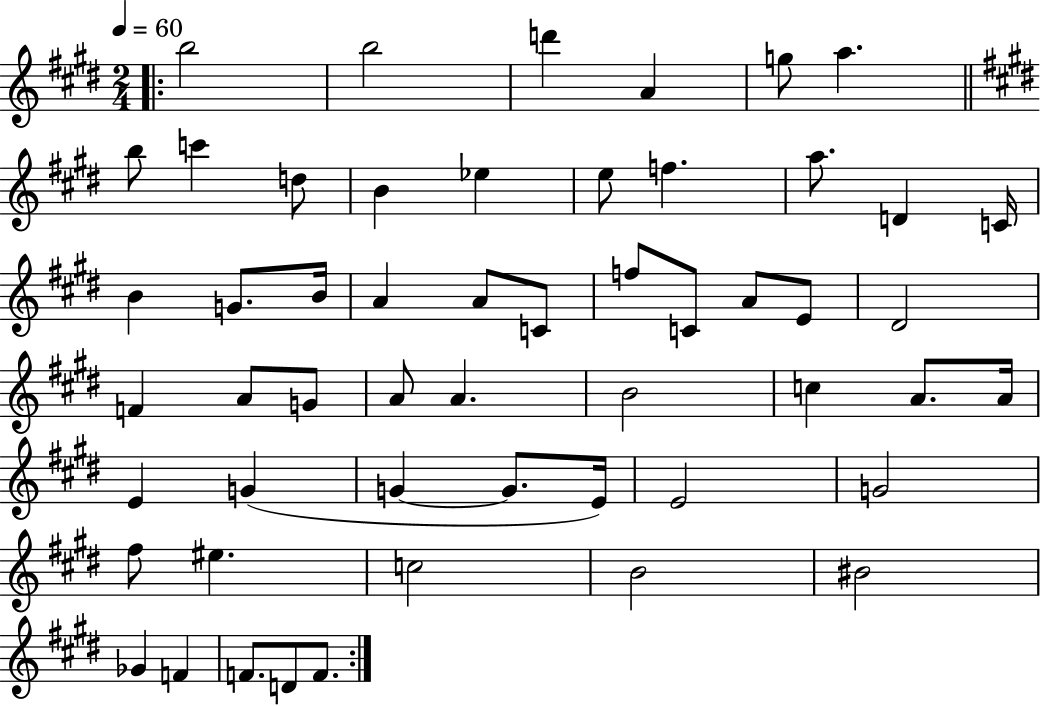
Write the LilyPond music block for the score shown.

{
  \clef treble
  \numericTimeSignature
  \time 2/4
  \key e \major
  \tempo 4 = 60
  \repeat volta 2 { \bar ".|:" b''2 | b''2 | d'''4 a'4 | g''8 a''4. | \break \bar "||" \break \key e \major b''8 c'''4 d''8 | b'4 ees''4 | e''8 f''4. | a''8. d'4 c'16 | \break b'4 g'8. b'16 | a'4 a'8 c'8 | f''8 c'8 a'8 e'8 | dis'2 | \break f'4 a'8 g'8 | a'8 a'4. | b'2 | c''4 a'8. a'16 | \break e'4 g'4( | g'4~ g'8. e'16) | e'2 | g'2 | \break fis''8 eis''4. | c''2 | b'2 | bis'2 | \break ges'4 f'4 | f'8. d'8 f'8. | }
}